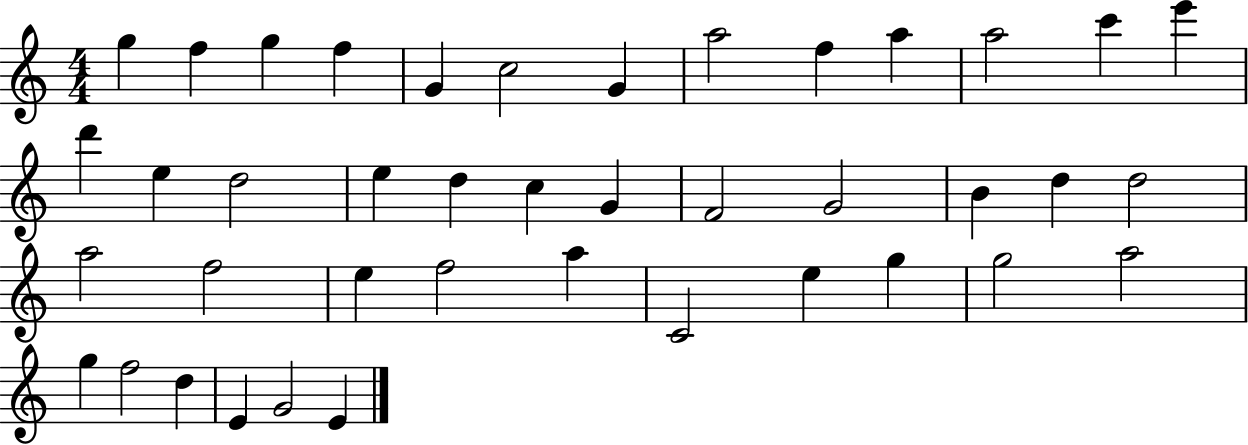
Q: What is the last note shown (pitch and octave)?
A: E4